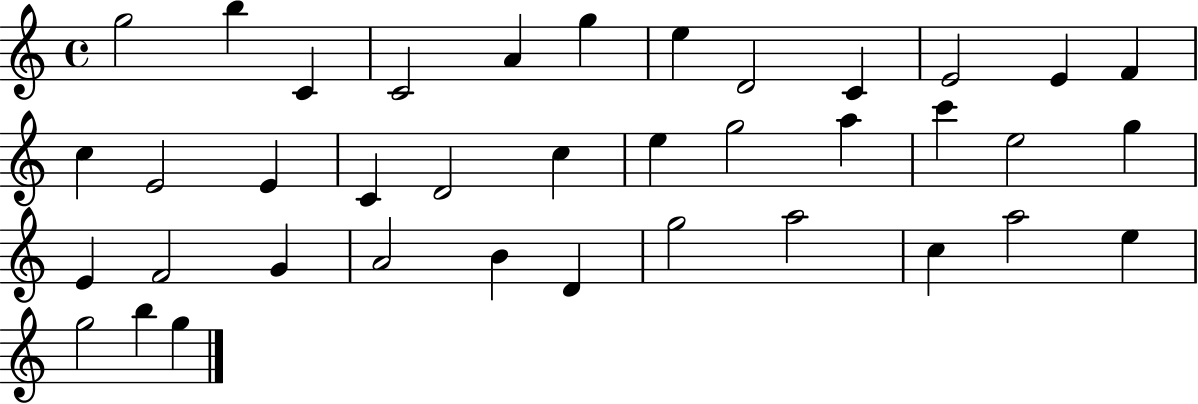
G5/h B5/q C4/q C4/h A4/q G5/q E5/q D4/h C4/q E4/h E4/q F4/q C5/q E4/h E4/q C4/q D4/h C5/q E5/q G5/h A5/q C6/q E5/h G5/q E4/q F4/h G4/q A4/h B4/q D4/q G5/h A5/h C5/q A5/h E5/q G5/h B5/q G5/q